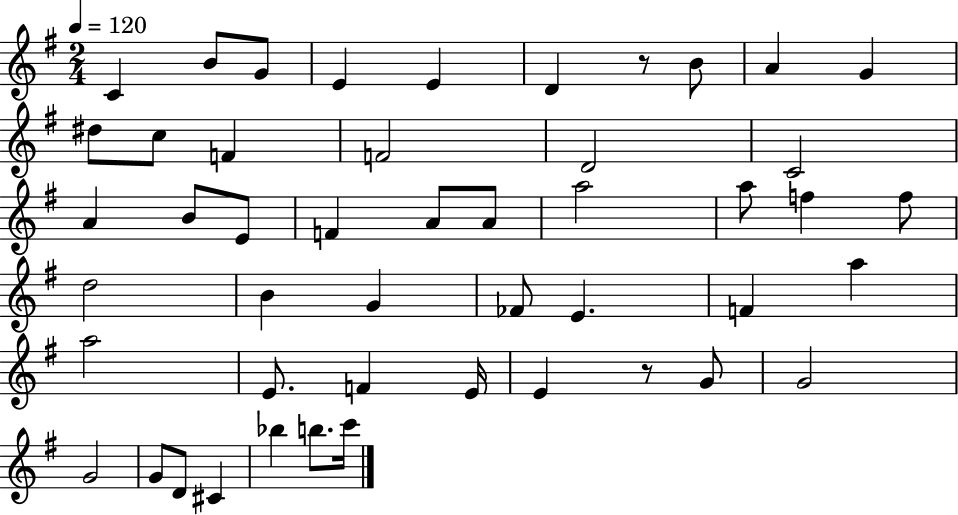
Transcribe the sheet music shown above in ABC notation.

X:1
T:
M:2/4
L:1/8
Q:1/4=120
K:G
C2 B G | E2 E2 | D2 z B | A2 G2 |
^d c =F2 | =F4 | D4 | C4 |
A2 B E | =F2 A A | a4 | a =f2 =f |
d4 | B2 G2 | _F E3 | =F2 a2 |
a4 | E3/2 =F2 E/2 | E2 z G | G4 |
G4 | G D ^C2 | _b2 =b3/2 c'/2 |]